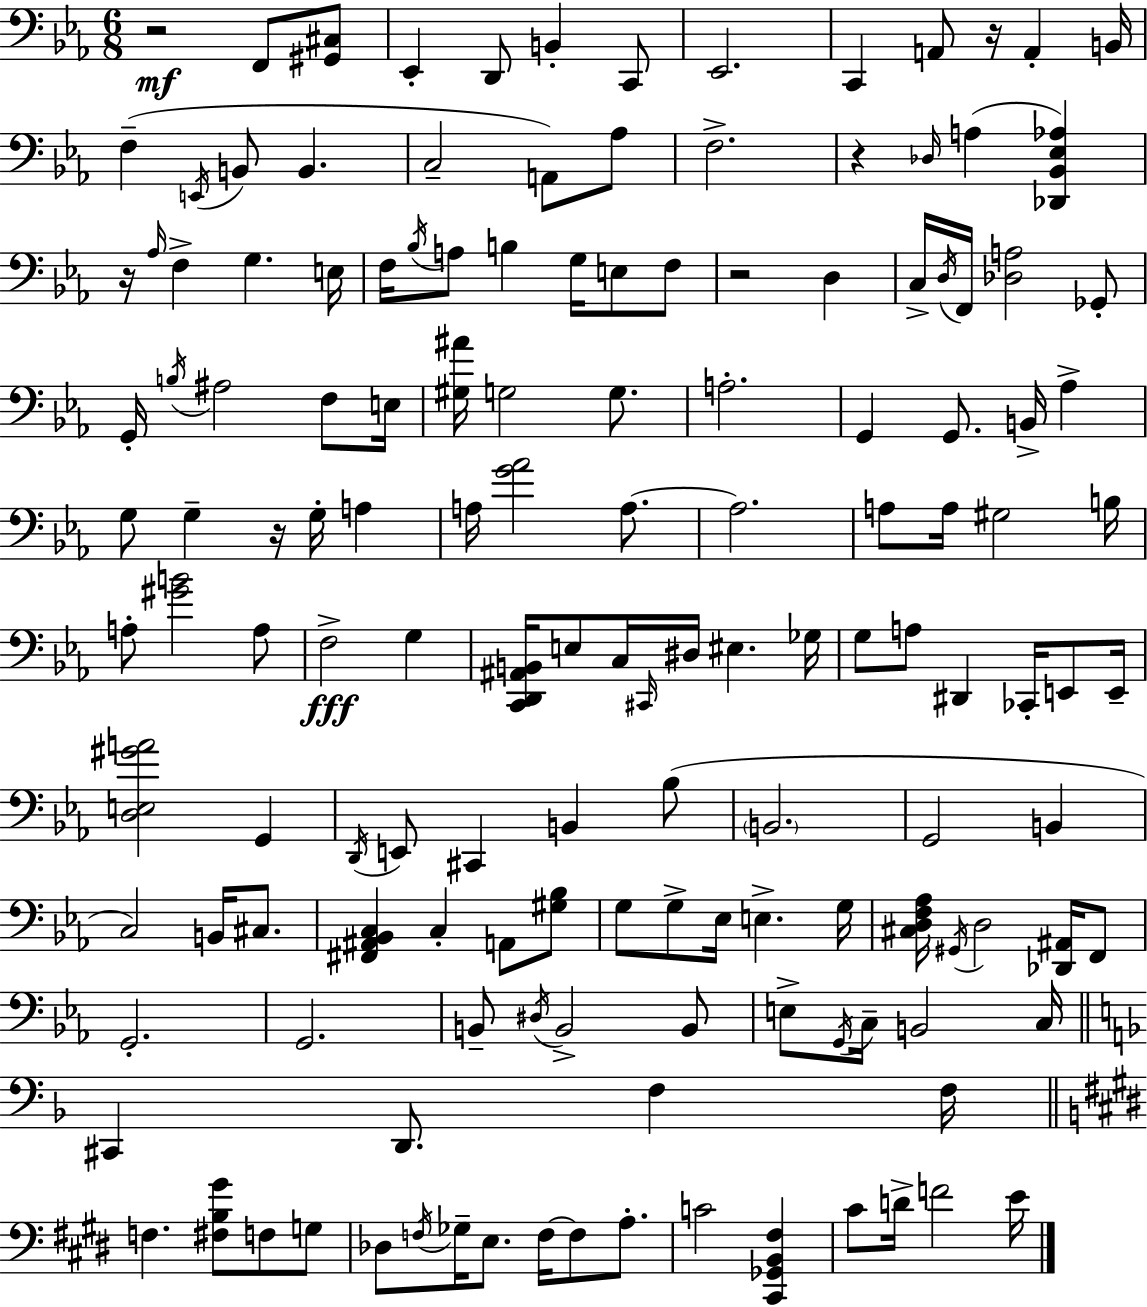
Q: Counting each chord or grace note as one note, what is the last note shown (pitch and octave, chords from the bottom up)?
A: E4